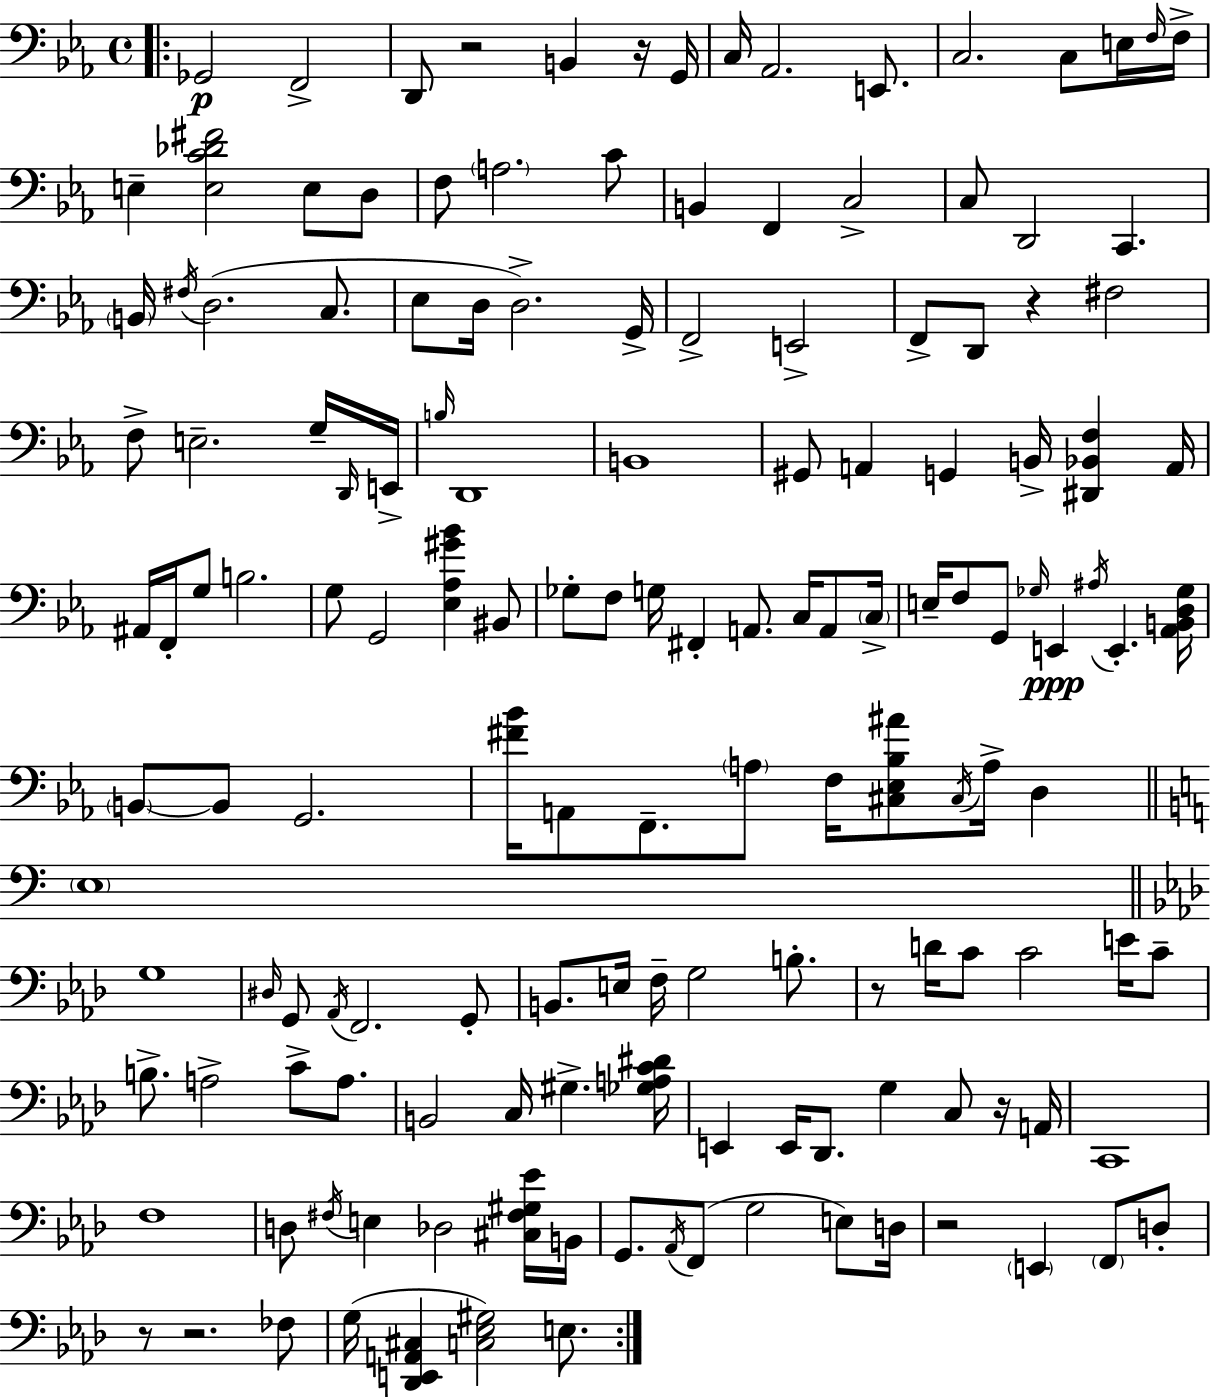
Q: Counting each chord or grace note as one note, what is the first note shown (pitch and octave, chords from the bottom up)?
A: Gb2